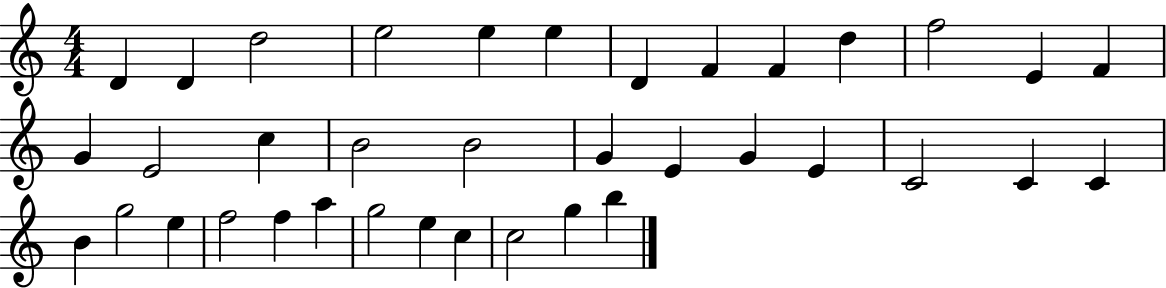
D4/q D4/q D5/h E5/h E5/q E5/q D4/q F4/q F4/q D5/q F5/h E4/q F4/q G4/q E4/h C5/q B4/h B4/h G4/q E4/q G4/q E4/q C4/h C4/q C4/q B4/q G5/h E5/q F5/h F5/q A5/q G5/h E5/q C5/q C5/h G5/q B5/q